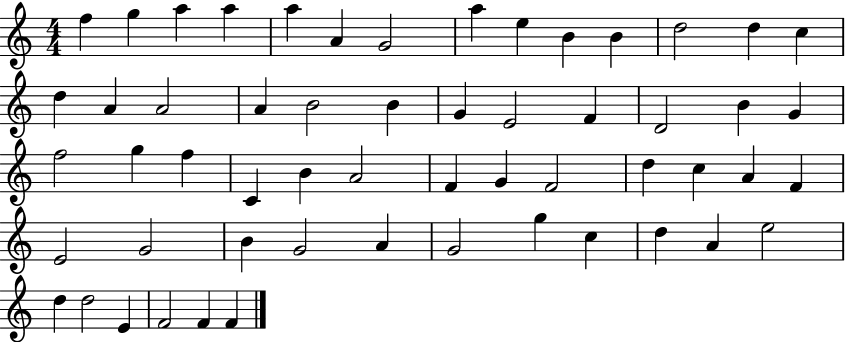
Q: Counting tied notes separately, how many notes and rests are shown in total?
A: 56